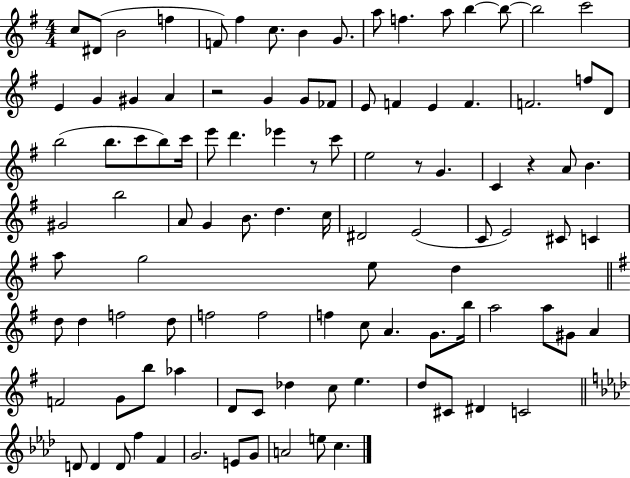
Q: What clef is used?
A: treble